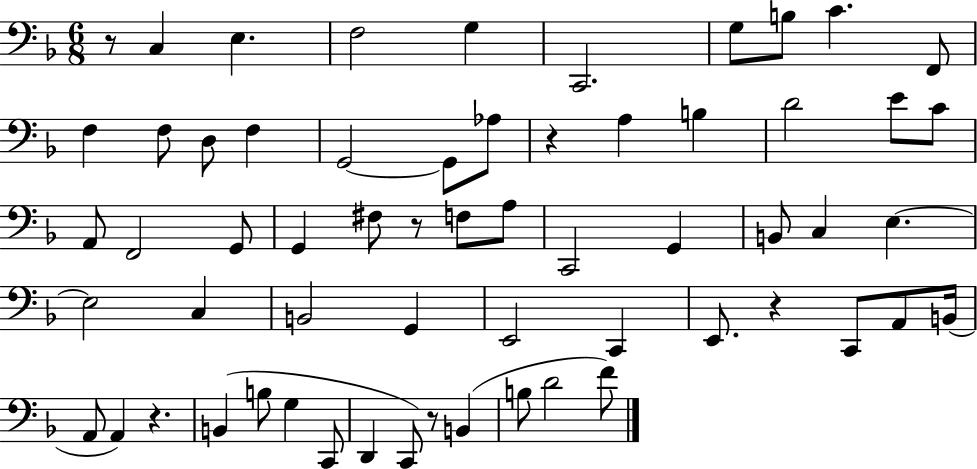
{
  \clef bass
  \numericTimeSignature
  \time 6/8
  \key f \major
  r8 c4 e4. | f2 g4 | c,2. | g8 b8 c'4. f,8 | \break f4 f8 d8 f4 | g,2~ g,8 aes8 | r4 a4 b4 | d'2 e'8 c'8 | \break a,8 f,2 g,8 | g,4 fis8 r8 f8 a8 | c,2 g,4 | b,8 c4 e4.~ | \break e2 c4 | b,2 g,4 | e,2 c,4 | e,8. r4 c,8 a,8 b,16( | \break a,8 a,4) r4. | b,4( b8 g4 c,8 | d,4 c,8) r8 b,4( | b8 d'2 f'8) | \break \bar "|."
}